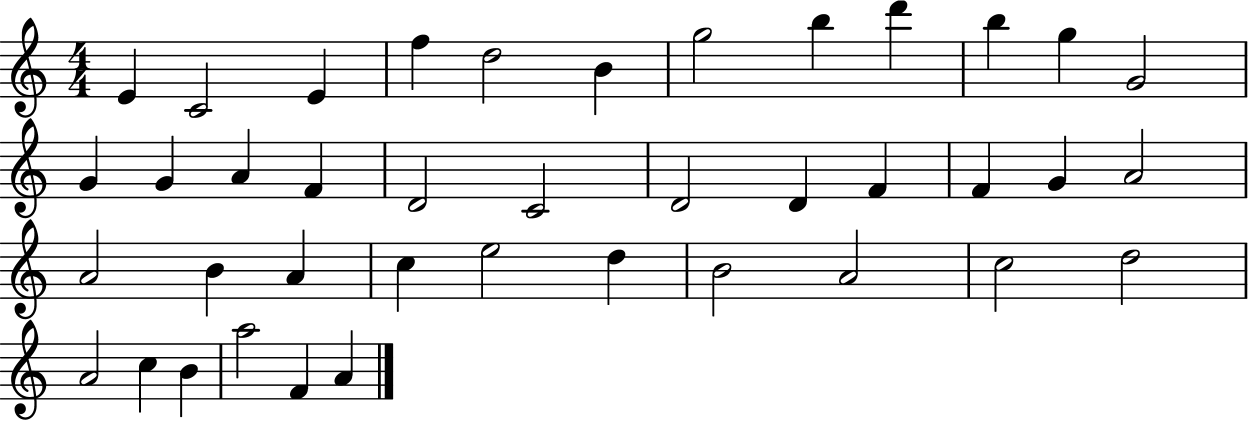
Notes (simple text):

E4/q C4/h E4/q F5/q D5/h B4/q G5/h B5/q D6/q B5/q G5/q G4/h G4/q G4/q A4/q F4/q D4/h C4/h D4/h D4/q F4/q F4/q G4/q A4/h A4/h B4/q A4/q C5/q E5/h D5/q B4/h A4/h C5/h D5/h A4/h C5/q B4/q A5/h F4/q A4/q